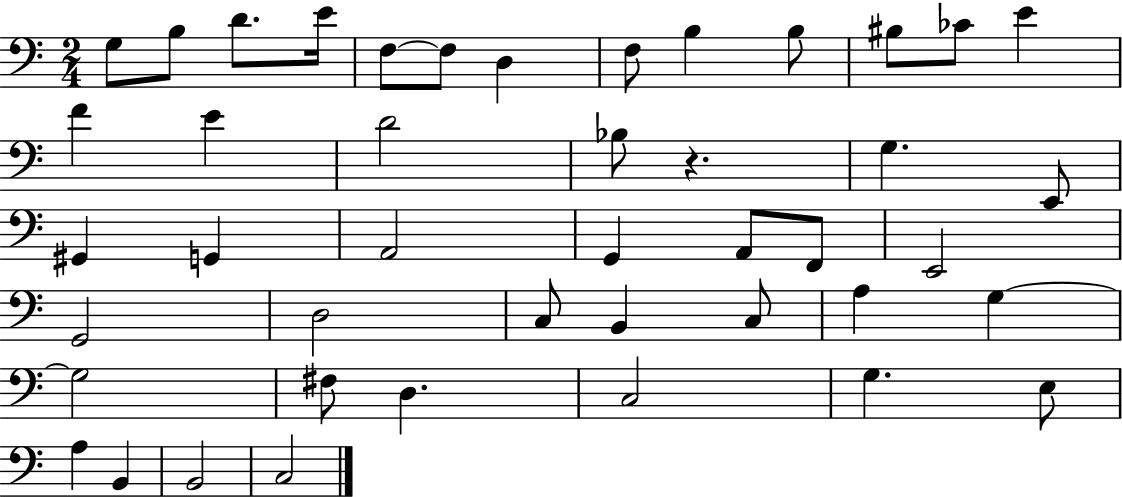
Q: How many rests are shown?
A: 1